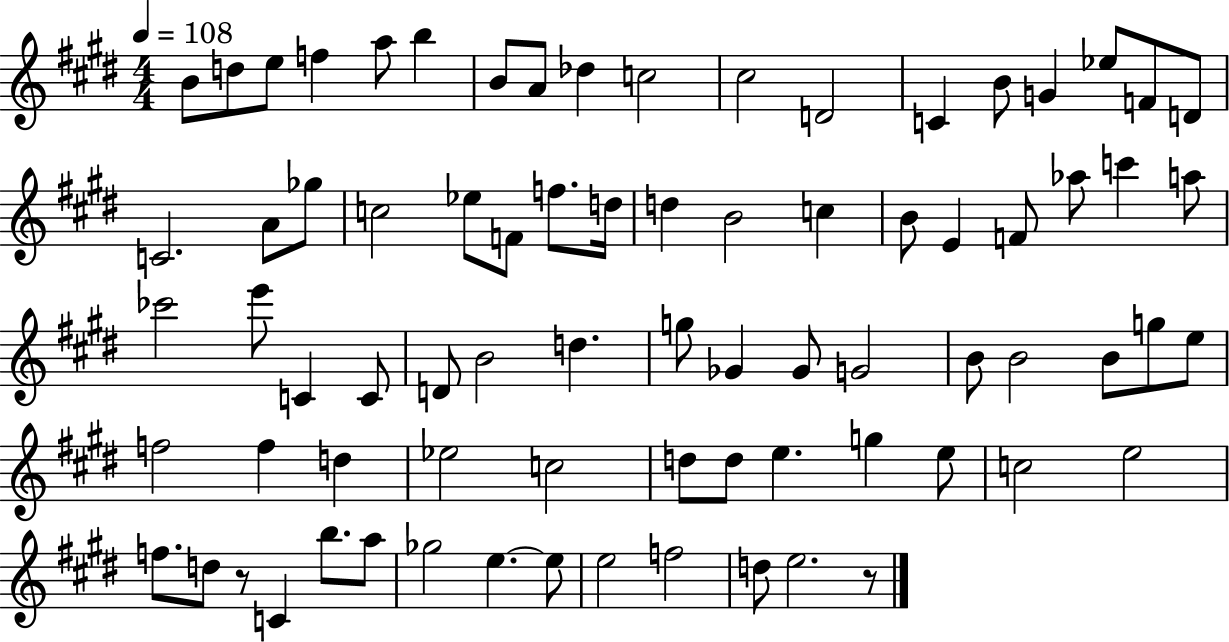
X:1
T:
M:4/4
L:1/8
Q:1/4=108
K:E
B =d e =f2 a b2 | B A _d2 =c4 | c4 =D4 | =C2 B =G2 _e =F =D |
=C6 A _g | =c4 _e =F =f3/2 =d/2 | =d2 B4 =c2 | B E2 =F _a =c'2 =a |
_c'4 e' =C2 =C | =D B4 =d3 | =g _G2 _G =G4 | B B4 B =g e |
=f4 =f2 =d2 | _e4 =c4 | =d =d e3 =g2 e | =c4 e4 |
=f3/2 =d z =C2 b3/2 a | _g4 e3- e | e4 =f4 | =d e6 z |]